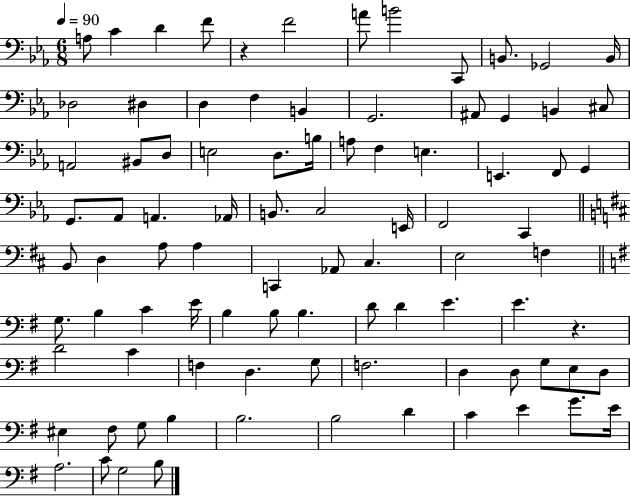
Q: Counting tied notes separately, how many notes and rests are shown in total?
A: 90